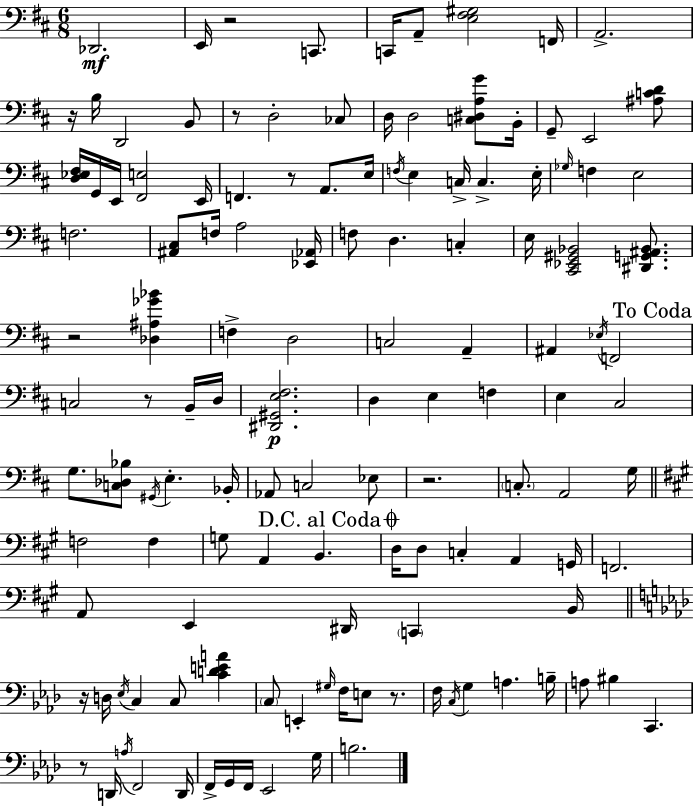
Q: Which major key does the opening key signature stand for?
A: D major